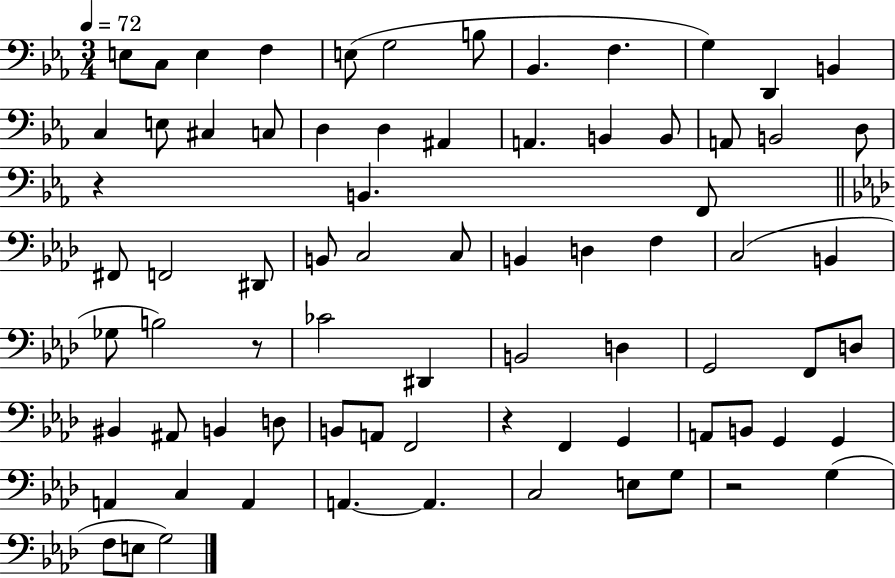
{
  \clef bass
  \numericTimeSignature
  \time 3/4
  \key ees \major
  \tempo 4 = 72
  e8 c8 e4 f4 | e8( g2 b8 | bes,4. f4. | g4) d,4 b,4 | \break c4 e8 cis4 c8 | d4 d4 ais,4 | a,4. b,4 b,8 | a,8 b,2 d8 | \break r4 b,4. f,8 | \bar "||" \break \key f \minor fis,8 f,2 dis,8 | b,8 c2 c8 | b,4 d4 f4 | c2( b,4 | \break ges8 b2) r8 | ces'2 dis,4 | b,2 d4 | g,2 f,8 d8 | \break bis,4 ais,8 b,4 d8 | b,8 a,8 f,2 | r4 f,4 g,4 | a,8 b,8 g,4 g,4 | \break a,4 c4 a,4 | a,4.~ a,4. | c2 e8 g8 | r2 g4( | \break f8 e8 g2) | \bar "|."
}